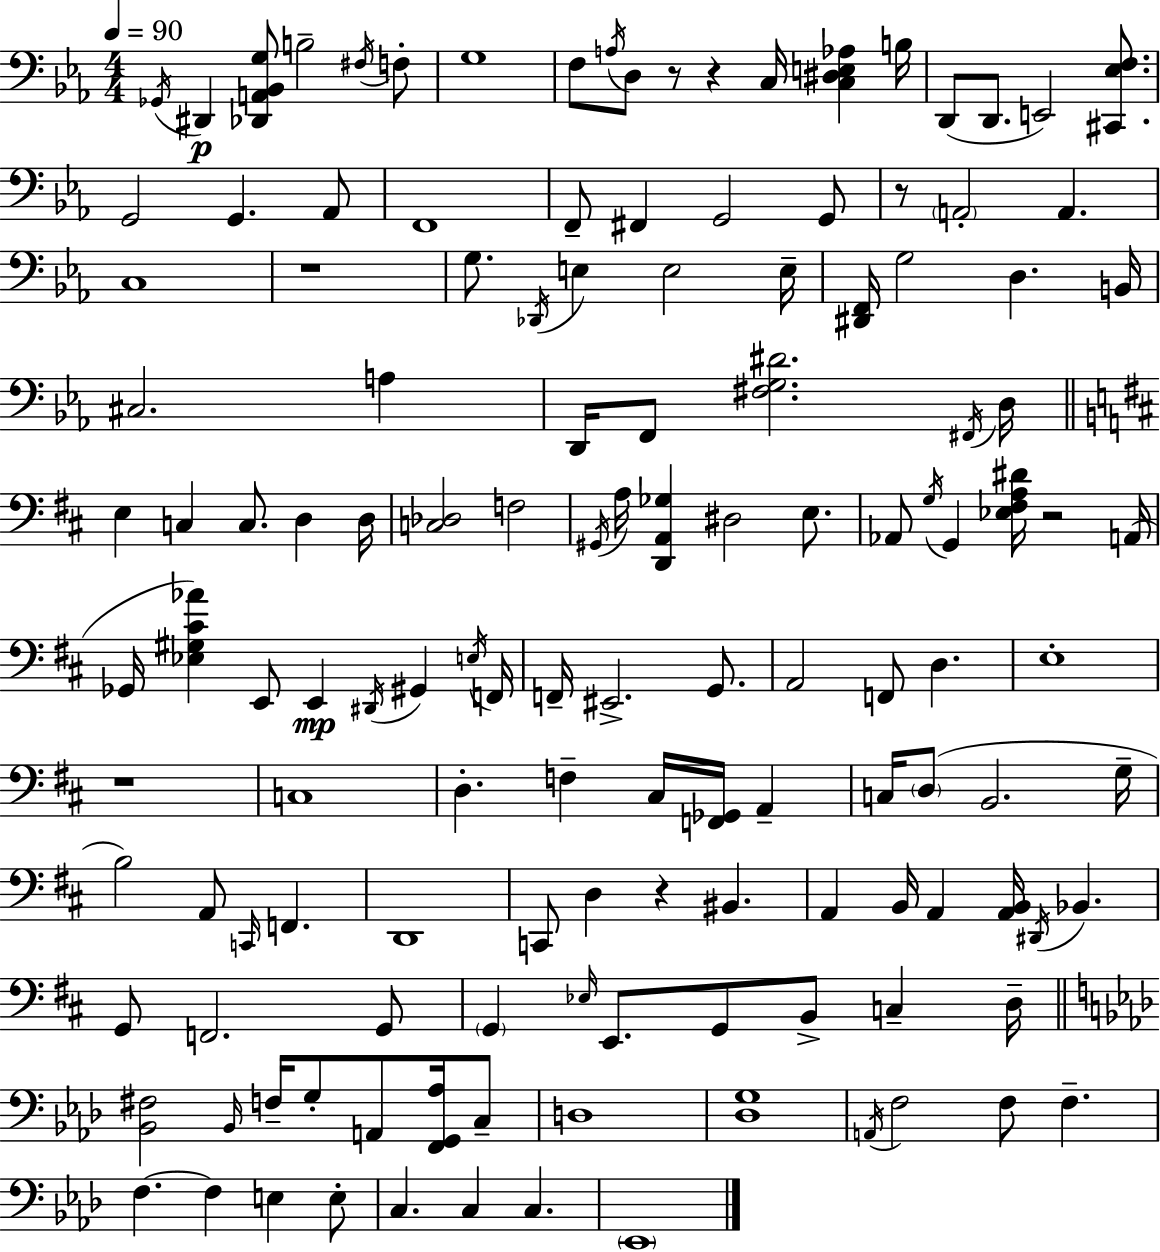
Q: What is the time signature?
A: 4/4